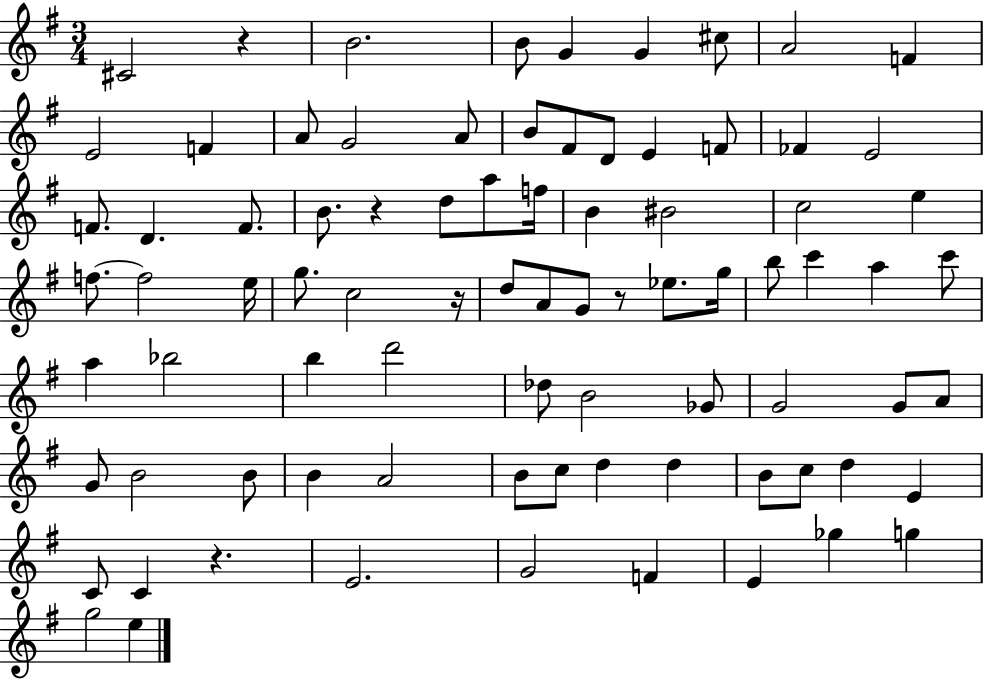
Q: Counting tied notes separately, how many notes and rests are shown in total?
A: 83